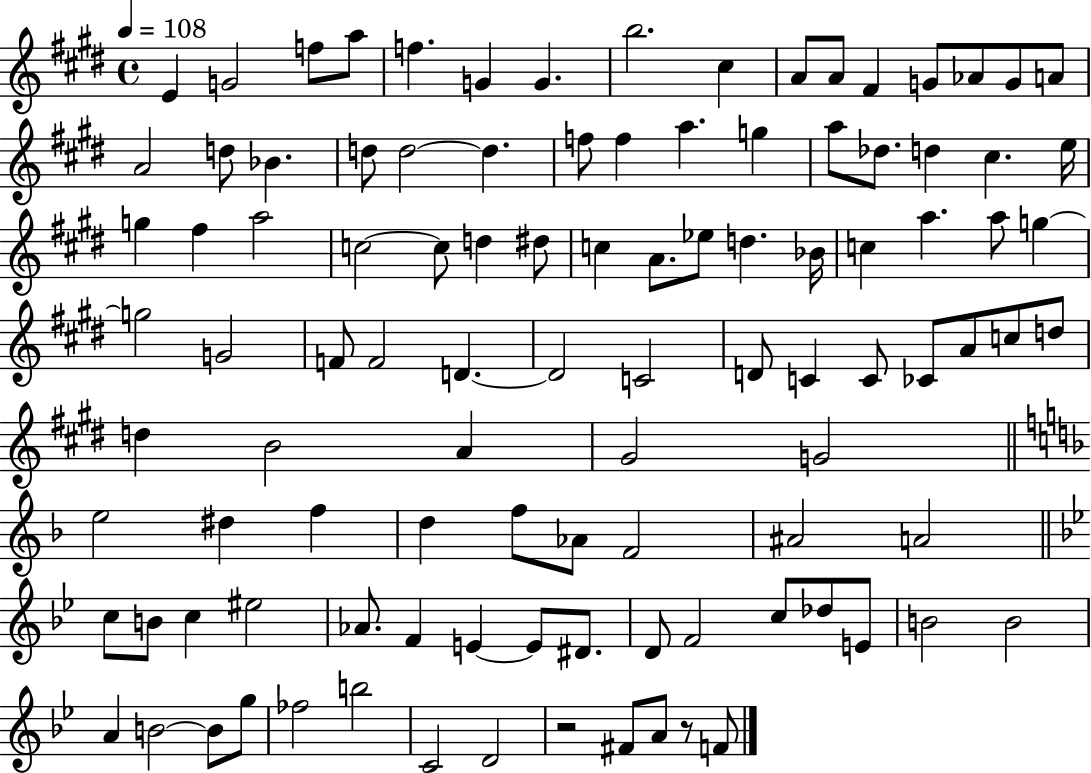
E4/q G4/h F5/e A5/e F5/q. G4/q G4/q. B5/h. C#5/q A4/e A4/e F#4/q G4/e Ab4/e G4/e A4/e A4/h D5/e Bb4/q. D5/e D5/h D5/q. F5/e F5/q A5/q. G5/q A5/e Db5/e. D5/q C#5/q. E5/s G5/q F#5/q A5/h C5/h C5/e D5/q D#5/e C5/q A4/e. Eb5/e D5/q. Bb4/s C5/q A5/q. A5/e G5/q G5/h G4/h F4/e F4/h D4/q. D4/h C4/h D4/e C4/q C4/e Cb4/e A4/e C5/e D5/e D5/q B4/h A4/q G#4/h G4/h E5/h D#5/q F5/q D5/q F5/e Ab4/e F4/h A#4/h A4/h C5/e B4/e C5/q E#5/h Ab4/e. F4/q E4/q E4/e D#4/e. D4/e F4/h C5/e Db5/e E4/e B4/h B4/h A4/q B4/h B4/e G5/e Fb5/h B5/h C4/h D4/h R/h F#4/e A4/e R/e F4/e